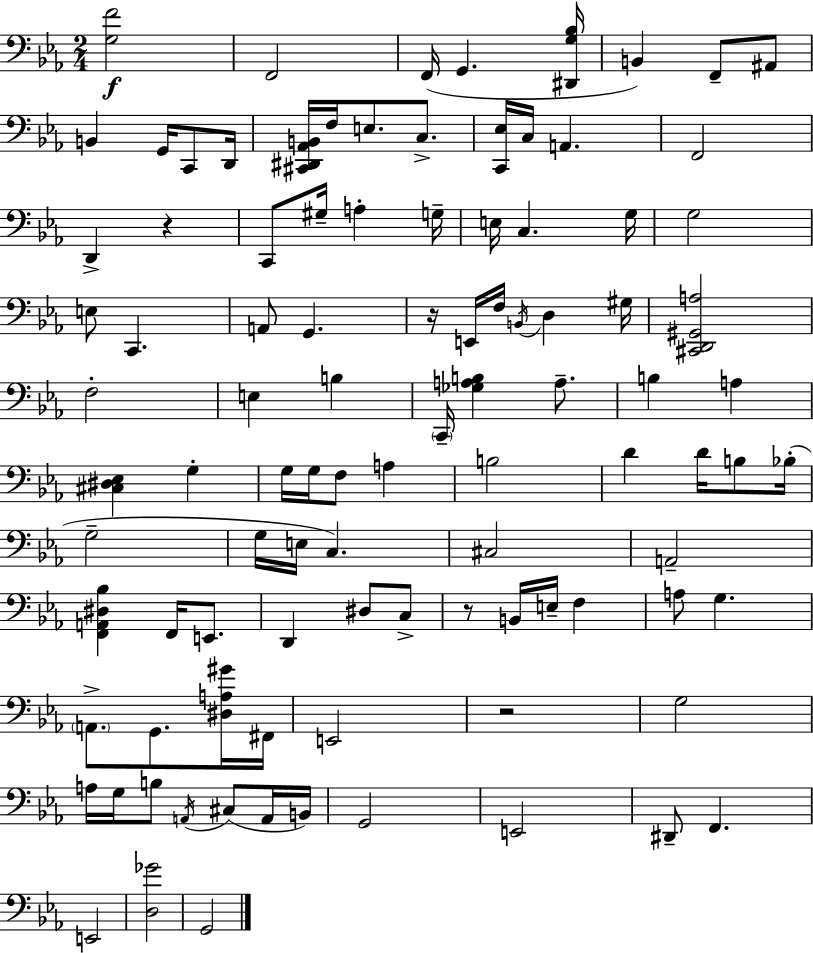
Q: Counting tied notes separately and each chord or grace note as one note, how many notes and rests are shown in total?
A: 99